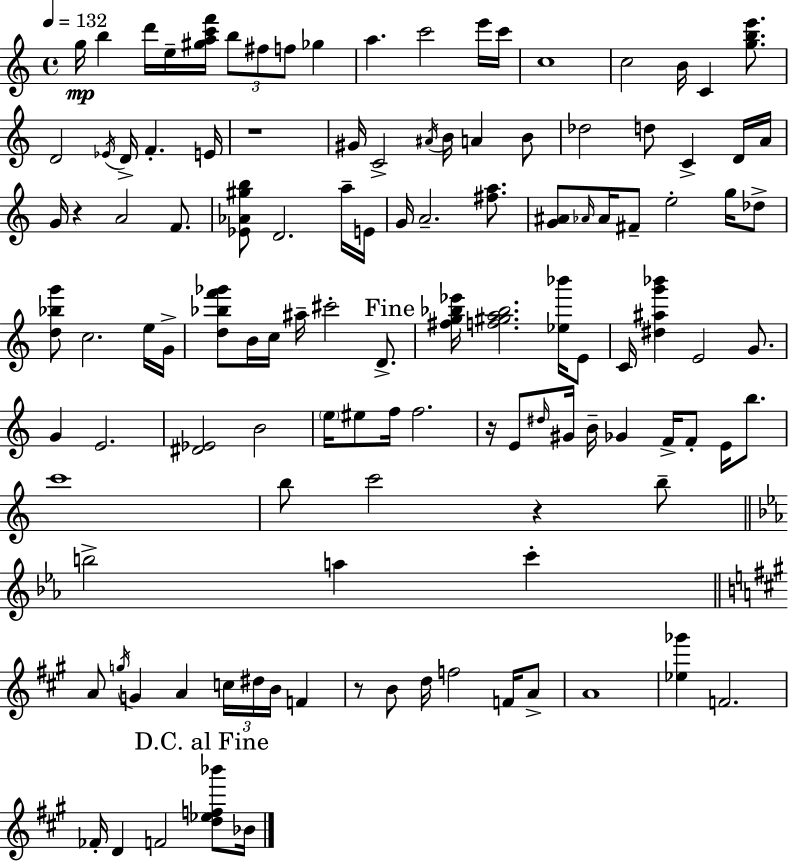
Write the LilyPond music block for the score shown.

{
  \clef treble
  \time 4/4
  \defaultTimeSignature
  \key a \minor
  \tempo 4 = 132
  g''16\mp b''4 d'''16 e''16-- <gis'' a'' c''' f'''>16 \tuplet 3/2 { b''8 fis''8 f''8 } ges''4 | a''4. c'''2 e'''16 c'''16 | c''1 | c''2 b'16 c'4 <g'' b'' e'''>8. | \break d'2 \acciaccatura { ees'16 } d'16-> f'4.-. e'16 | r1 | gis'16 c'2-> \acciaccatura { ais'16 } b'16 a'4 b'8 | des''2 d''8 c'4-> d'16 a'16 | \break g'16 r4 a'2 f'8. | <ees' aes' gis'' b''>8 d'2. a''16-- e'16 | g'16 a'2.-- <fis'' a''>8. | <g' ais'>8 \grace { aes'16 } aes'16 fis'8-- e''2-. g''16 des''8-> | \break <d'' bes'' g'''>8 c''2. e''16 g'16-> | <d'' bes'' f''' ges'''>8 b'16 c''16 ais''16-- cis'''2-. d'8.-> | \once \override Score.RehearsalMark.break-visibility = #begin-of-line-invisible \once \override Score.RehearsalMark.self-alignment-X = #RIGHT \mark "Fine" <fis'' g'' bes'' ees'''>16 <f'' gis'' a'' bes''>2. <ees'' bes'''>16 e'8 | c'16 <dis'' ais'' g''' bes'''>4 e'2 g'8. | \break g'4 e'2. | <dis' ees'>2 b'2 | \parenthesize e''16 eis''8 f''16 f''2. | r16 e'8 \grace { dis''16 } gis'16 b'16-- ges'4 f'16-> f'8-. e'16 b''8. | \break c'''1 | b''8 c'''2 r4 b''8-- | \bar "||" \break \key ees \major b''2-> a''4 c'''4-. | \bar "||" \break \key a \major a'8 \acciaccatura { g''16 } g'4 a'4 \tuplet 3/2 { c''16 dis''16 b'16 } f'4 | r8 b'8 d''16 f''2 f'16 a'8-> | a'1 | <ees'' ges'''>4 f'2. | \break fes'16-. d'4 f'2 <d'' ees'' f'' bes'''>8 bes'16 | \once \override Score.RehearsalMark.break-visibility = #begin-of-line-invisible \once \override Score.RehearsalMark.self-alignment-X = #RIGHT \mark "D.C. al Fine" \bar "|."
}